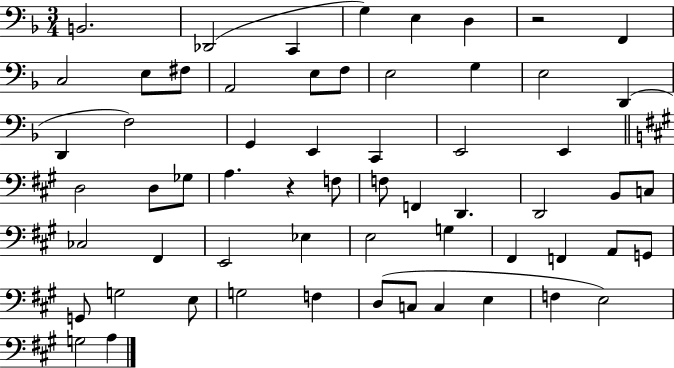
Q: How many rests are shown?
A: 2